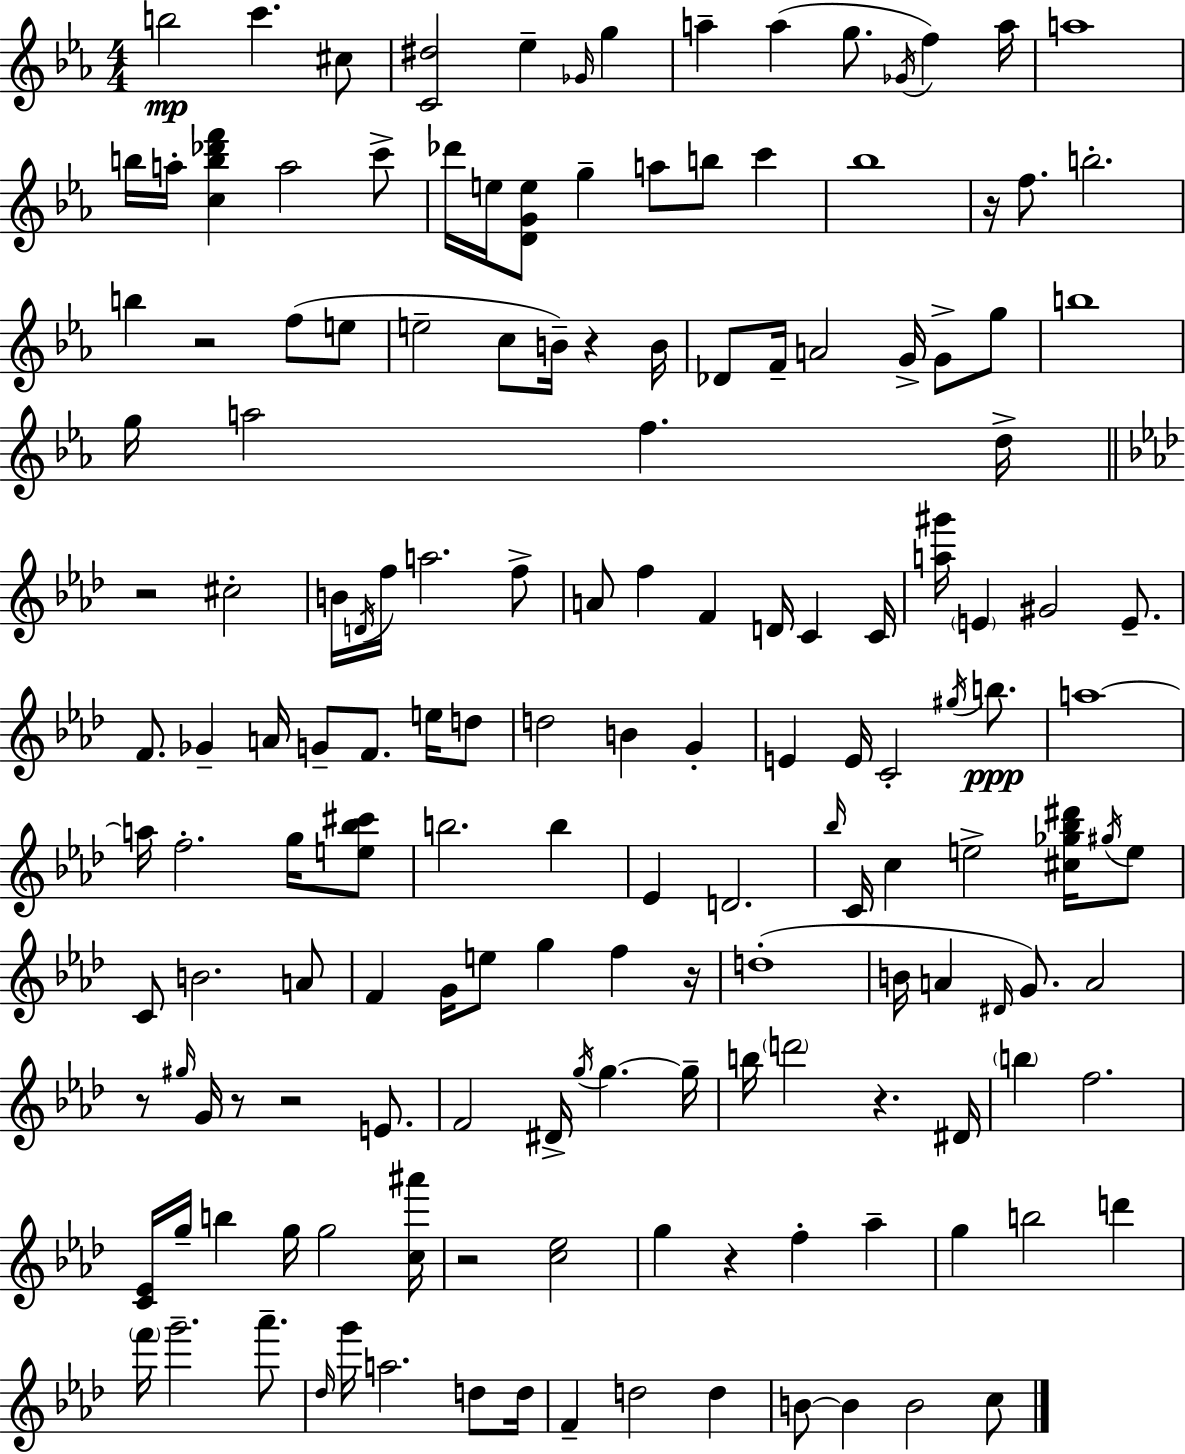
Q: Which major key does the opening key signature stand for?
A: Eb major